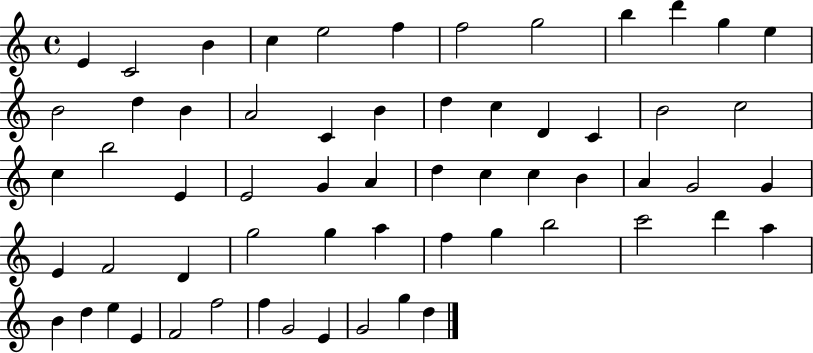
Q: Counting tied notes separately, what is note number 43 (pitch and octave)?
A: A5